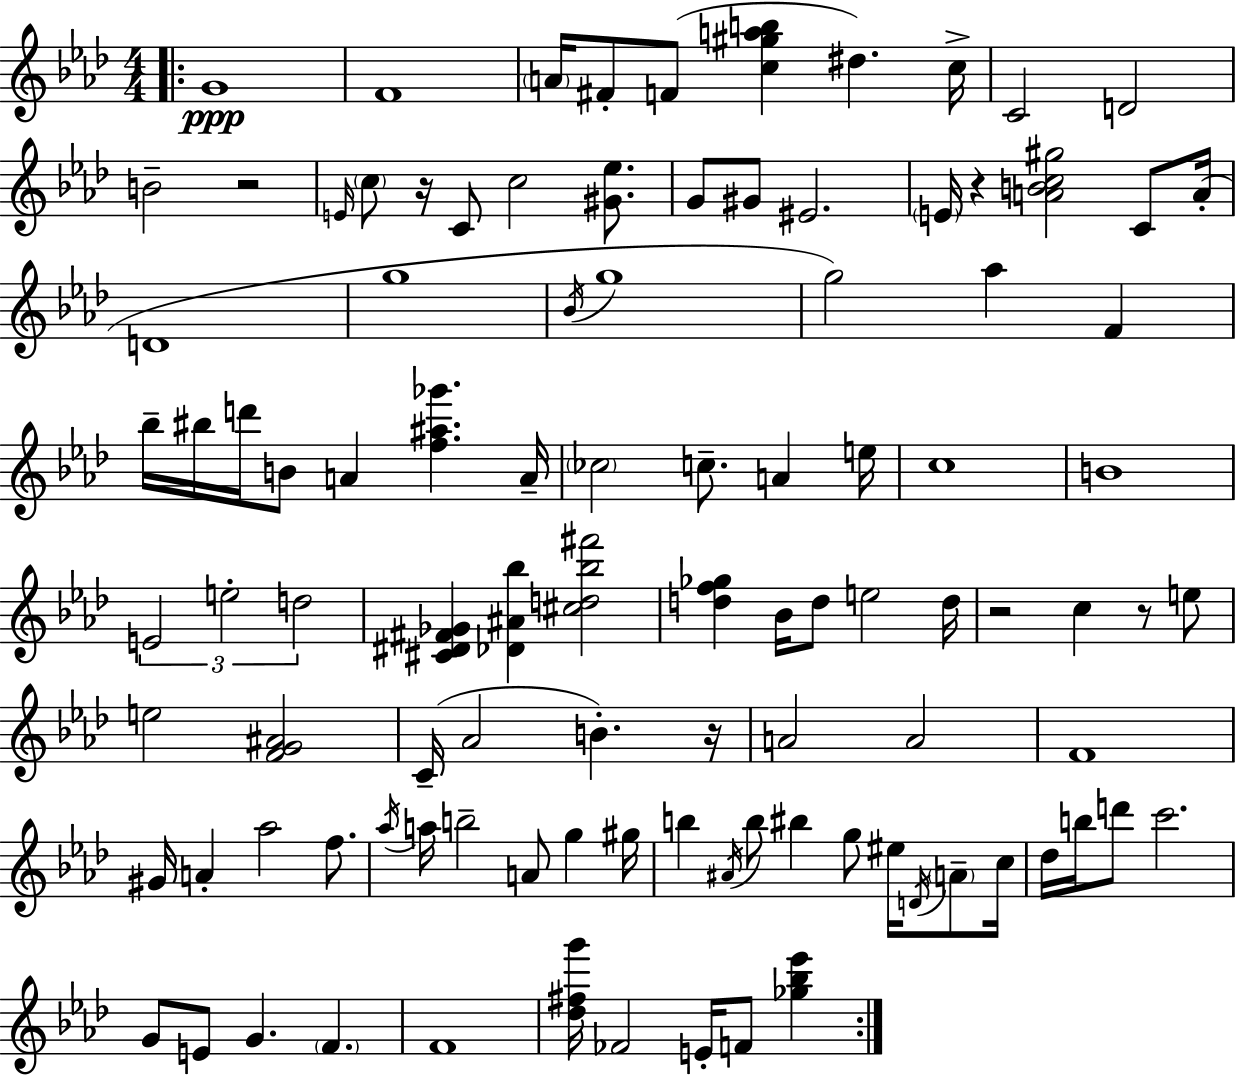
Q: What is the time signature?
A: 4/4